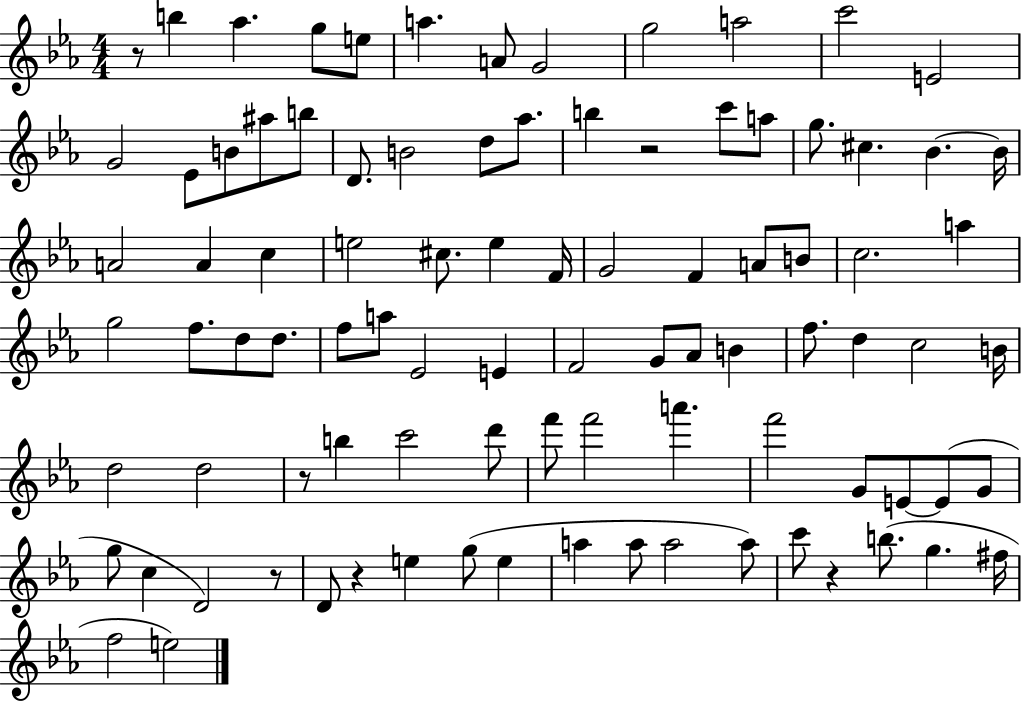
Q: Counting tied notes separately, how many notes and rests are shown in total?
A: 92